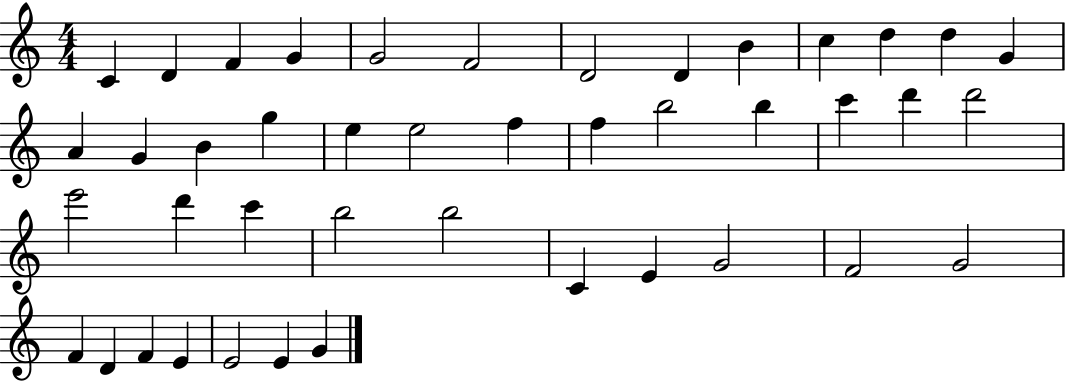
X:1
T:
M:4/4
L:1/8
K:C
C2 D2 F2 G2 | G4 F4 | D4 D2 B2 | c2 d2 d2 G2 |
A2 G2 B2 g2 | e2 e4 f2 | f2 b4 b2 | c'2 d'2 d'4 |
e'4 d'2 c'2 | b4 b4 | C2 E2 G4 | F4 G4 |
F2 D2 F2 E2 | E4 E2 G2 |]